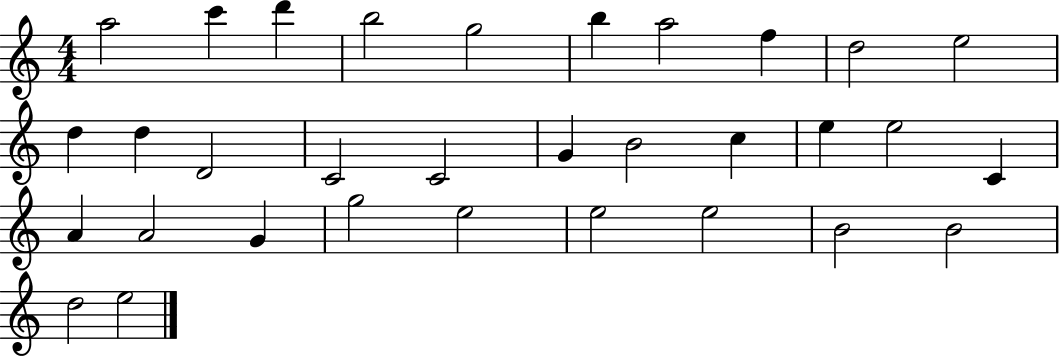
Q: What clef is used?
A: treble